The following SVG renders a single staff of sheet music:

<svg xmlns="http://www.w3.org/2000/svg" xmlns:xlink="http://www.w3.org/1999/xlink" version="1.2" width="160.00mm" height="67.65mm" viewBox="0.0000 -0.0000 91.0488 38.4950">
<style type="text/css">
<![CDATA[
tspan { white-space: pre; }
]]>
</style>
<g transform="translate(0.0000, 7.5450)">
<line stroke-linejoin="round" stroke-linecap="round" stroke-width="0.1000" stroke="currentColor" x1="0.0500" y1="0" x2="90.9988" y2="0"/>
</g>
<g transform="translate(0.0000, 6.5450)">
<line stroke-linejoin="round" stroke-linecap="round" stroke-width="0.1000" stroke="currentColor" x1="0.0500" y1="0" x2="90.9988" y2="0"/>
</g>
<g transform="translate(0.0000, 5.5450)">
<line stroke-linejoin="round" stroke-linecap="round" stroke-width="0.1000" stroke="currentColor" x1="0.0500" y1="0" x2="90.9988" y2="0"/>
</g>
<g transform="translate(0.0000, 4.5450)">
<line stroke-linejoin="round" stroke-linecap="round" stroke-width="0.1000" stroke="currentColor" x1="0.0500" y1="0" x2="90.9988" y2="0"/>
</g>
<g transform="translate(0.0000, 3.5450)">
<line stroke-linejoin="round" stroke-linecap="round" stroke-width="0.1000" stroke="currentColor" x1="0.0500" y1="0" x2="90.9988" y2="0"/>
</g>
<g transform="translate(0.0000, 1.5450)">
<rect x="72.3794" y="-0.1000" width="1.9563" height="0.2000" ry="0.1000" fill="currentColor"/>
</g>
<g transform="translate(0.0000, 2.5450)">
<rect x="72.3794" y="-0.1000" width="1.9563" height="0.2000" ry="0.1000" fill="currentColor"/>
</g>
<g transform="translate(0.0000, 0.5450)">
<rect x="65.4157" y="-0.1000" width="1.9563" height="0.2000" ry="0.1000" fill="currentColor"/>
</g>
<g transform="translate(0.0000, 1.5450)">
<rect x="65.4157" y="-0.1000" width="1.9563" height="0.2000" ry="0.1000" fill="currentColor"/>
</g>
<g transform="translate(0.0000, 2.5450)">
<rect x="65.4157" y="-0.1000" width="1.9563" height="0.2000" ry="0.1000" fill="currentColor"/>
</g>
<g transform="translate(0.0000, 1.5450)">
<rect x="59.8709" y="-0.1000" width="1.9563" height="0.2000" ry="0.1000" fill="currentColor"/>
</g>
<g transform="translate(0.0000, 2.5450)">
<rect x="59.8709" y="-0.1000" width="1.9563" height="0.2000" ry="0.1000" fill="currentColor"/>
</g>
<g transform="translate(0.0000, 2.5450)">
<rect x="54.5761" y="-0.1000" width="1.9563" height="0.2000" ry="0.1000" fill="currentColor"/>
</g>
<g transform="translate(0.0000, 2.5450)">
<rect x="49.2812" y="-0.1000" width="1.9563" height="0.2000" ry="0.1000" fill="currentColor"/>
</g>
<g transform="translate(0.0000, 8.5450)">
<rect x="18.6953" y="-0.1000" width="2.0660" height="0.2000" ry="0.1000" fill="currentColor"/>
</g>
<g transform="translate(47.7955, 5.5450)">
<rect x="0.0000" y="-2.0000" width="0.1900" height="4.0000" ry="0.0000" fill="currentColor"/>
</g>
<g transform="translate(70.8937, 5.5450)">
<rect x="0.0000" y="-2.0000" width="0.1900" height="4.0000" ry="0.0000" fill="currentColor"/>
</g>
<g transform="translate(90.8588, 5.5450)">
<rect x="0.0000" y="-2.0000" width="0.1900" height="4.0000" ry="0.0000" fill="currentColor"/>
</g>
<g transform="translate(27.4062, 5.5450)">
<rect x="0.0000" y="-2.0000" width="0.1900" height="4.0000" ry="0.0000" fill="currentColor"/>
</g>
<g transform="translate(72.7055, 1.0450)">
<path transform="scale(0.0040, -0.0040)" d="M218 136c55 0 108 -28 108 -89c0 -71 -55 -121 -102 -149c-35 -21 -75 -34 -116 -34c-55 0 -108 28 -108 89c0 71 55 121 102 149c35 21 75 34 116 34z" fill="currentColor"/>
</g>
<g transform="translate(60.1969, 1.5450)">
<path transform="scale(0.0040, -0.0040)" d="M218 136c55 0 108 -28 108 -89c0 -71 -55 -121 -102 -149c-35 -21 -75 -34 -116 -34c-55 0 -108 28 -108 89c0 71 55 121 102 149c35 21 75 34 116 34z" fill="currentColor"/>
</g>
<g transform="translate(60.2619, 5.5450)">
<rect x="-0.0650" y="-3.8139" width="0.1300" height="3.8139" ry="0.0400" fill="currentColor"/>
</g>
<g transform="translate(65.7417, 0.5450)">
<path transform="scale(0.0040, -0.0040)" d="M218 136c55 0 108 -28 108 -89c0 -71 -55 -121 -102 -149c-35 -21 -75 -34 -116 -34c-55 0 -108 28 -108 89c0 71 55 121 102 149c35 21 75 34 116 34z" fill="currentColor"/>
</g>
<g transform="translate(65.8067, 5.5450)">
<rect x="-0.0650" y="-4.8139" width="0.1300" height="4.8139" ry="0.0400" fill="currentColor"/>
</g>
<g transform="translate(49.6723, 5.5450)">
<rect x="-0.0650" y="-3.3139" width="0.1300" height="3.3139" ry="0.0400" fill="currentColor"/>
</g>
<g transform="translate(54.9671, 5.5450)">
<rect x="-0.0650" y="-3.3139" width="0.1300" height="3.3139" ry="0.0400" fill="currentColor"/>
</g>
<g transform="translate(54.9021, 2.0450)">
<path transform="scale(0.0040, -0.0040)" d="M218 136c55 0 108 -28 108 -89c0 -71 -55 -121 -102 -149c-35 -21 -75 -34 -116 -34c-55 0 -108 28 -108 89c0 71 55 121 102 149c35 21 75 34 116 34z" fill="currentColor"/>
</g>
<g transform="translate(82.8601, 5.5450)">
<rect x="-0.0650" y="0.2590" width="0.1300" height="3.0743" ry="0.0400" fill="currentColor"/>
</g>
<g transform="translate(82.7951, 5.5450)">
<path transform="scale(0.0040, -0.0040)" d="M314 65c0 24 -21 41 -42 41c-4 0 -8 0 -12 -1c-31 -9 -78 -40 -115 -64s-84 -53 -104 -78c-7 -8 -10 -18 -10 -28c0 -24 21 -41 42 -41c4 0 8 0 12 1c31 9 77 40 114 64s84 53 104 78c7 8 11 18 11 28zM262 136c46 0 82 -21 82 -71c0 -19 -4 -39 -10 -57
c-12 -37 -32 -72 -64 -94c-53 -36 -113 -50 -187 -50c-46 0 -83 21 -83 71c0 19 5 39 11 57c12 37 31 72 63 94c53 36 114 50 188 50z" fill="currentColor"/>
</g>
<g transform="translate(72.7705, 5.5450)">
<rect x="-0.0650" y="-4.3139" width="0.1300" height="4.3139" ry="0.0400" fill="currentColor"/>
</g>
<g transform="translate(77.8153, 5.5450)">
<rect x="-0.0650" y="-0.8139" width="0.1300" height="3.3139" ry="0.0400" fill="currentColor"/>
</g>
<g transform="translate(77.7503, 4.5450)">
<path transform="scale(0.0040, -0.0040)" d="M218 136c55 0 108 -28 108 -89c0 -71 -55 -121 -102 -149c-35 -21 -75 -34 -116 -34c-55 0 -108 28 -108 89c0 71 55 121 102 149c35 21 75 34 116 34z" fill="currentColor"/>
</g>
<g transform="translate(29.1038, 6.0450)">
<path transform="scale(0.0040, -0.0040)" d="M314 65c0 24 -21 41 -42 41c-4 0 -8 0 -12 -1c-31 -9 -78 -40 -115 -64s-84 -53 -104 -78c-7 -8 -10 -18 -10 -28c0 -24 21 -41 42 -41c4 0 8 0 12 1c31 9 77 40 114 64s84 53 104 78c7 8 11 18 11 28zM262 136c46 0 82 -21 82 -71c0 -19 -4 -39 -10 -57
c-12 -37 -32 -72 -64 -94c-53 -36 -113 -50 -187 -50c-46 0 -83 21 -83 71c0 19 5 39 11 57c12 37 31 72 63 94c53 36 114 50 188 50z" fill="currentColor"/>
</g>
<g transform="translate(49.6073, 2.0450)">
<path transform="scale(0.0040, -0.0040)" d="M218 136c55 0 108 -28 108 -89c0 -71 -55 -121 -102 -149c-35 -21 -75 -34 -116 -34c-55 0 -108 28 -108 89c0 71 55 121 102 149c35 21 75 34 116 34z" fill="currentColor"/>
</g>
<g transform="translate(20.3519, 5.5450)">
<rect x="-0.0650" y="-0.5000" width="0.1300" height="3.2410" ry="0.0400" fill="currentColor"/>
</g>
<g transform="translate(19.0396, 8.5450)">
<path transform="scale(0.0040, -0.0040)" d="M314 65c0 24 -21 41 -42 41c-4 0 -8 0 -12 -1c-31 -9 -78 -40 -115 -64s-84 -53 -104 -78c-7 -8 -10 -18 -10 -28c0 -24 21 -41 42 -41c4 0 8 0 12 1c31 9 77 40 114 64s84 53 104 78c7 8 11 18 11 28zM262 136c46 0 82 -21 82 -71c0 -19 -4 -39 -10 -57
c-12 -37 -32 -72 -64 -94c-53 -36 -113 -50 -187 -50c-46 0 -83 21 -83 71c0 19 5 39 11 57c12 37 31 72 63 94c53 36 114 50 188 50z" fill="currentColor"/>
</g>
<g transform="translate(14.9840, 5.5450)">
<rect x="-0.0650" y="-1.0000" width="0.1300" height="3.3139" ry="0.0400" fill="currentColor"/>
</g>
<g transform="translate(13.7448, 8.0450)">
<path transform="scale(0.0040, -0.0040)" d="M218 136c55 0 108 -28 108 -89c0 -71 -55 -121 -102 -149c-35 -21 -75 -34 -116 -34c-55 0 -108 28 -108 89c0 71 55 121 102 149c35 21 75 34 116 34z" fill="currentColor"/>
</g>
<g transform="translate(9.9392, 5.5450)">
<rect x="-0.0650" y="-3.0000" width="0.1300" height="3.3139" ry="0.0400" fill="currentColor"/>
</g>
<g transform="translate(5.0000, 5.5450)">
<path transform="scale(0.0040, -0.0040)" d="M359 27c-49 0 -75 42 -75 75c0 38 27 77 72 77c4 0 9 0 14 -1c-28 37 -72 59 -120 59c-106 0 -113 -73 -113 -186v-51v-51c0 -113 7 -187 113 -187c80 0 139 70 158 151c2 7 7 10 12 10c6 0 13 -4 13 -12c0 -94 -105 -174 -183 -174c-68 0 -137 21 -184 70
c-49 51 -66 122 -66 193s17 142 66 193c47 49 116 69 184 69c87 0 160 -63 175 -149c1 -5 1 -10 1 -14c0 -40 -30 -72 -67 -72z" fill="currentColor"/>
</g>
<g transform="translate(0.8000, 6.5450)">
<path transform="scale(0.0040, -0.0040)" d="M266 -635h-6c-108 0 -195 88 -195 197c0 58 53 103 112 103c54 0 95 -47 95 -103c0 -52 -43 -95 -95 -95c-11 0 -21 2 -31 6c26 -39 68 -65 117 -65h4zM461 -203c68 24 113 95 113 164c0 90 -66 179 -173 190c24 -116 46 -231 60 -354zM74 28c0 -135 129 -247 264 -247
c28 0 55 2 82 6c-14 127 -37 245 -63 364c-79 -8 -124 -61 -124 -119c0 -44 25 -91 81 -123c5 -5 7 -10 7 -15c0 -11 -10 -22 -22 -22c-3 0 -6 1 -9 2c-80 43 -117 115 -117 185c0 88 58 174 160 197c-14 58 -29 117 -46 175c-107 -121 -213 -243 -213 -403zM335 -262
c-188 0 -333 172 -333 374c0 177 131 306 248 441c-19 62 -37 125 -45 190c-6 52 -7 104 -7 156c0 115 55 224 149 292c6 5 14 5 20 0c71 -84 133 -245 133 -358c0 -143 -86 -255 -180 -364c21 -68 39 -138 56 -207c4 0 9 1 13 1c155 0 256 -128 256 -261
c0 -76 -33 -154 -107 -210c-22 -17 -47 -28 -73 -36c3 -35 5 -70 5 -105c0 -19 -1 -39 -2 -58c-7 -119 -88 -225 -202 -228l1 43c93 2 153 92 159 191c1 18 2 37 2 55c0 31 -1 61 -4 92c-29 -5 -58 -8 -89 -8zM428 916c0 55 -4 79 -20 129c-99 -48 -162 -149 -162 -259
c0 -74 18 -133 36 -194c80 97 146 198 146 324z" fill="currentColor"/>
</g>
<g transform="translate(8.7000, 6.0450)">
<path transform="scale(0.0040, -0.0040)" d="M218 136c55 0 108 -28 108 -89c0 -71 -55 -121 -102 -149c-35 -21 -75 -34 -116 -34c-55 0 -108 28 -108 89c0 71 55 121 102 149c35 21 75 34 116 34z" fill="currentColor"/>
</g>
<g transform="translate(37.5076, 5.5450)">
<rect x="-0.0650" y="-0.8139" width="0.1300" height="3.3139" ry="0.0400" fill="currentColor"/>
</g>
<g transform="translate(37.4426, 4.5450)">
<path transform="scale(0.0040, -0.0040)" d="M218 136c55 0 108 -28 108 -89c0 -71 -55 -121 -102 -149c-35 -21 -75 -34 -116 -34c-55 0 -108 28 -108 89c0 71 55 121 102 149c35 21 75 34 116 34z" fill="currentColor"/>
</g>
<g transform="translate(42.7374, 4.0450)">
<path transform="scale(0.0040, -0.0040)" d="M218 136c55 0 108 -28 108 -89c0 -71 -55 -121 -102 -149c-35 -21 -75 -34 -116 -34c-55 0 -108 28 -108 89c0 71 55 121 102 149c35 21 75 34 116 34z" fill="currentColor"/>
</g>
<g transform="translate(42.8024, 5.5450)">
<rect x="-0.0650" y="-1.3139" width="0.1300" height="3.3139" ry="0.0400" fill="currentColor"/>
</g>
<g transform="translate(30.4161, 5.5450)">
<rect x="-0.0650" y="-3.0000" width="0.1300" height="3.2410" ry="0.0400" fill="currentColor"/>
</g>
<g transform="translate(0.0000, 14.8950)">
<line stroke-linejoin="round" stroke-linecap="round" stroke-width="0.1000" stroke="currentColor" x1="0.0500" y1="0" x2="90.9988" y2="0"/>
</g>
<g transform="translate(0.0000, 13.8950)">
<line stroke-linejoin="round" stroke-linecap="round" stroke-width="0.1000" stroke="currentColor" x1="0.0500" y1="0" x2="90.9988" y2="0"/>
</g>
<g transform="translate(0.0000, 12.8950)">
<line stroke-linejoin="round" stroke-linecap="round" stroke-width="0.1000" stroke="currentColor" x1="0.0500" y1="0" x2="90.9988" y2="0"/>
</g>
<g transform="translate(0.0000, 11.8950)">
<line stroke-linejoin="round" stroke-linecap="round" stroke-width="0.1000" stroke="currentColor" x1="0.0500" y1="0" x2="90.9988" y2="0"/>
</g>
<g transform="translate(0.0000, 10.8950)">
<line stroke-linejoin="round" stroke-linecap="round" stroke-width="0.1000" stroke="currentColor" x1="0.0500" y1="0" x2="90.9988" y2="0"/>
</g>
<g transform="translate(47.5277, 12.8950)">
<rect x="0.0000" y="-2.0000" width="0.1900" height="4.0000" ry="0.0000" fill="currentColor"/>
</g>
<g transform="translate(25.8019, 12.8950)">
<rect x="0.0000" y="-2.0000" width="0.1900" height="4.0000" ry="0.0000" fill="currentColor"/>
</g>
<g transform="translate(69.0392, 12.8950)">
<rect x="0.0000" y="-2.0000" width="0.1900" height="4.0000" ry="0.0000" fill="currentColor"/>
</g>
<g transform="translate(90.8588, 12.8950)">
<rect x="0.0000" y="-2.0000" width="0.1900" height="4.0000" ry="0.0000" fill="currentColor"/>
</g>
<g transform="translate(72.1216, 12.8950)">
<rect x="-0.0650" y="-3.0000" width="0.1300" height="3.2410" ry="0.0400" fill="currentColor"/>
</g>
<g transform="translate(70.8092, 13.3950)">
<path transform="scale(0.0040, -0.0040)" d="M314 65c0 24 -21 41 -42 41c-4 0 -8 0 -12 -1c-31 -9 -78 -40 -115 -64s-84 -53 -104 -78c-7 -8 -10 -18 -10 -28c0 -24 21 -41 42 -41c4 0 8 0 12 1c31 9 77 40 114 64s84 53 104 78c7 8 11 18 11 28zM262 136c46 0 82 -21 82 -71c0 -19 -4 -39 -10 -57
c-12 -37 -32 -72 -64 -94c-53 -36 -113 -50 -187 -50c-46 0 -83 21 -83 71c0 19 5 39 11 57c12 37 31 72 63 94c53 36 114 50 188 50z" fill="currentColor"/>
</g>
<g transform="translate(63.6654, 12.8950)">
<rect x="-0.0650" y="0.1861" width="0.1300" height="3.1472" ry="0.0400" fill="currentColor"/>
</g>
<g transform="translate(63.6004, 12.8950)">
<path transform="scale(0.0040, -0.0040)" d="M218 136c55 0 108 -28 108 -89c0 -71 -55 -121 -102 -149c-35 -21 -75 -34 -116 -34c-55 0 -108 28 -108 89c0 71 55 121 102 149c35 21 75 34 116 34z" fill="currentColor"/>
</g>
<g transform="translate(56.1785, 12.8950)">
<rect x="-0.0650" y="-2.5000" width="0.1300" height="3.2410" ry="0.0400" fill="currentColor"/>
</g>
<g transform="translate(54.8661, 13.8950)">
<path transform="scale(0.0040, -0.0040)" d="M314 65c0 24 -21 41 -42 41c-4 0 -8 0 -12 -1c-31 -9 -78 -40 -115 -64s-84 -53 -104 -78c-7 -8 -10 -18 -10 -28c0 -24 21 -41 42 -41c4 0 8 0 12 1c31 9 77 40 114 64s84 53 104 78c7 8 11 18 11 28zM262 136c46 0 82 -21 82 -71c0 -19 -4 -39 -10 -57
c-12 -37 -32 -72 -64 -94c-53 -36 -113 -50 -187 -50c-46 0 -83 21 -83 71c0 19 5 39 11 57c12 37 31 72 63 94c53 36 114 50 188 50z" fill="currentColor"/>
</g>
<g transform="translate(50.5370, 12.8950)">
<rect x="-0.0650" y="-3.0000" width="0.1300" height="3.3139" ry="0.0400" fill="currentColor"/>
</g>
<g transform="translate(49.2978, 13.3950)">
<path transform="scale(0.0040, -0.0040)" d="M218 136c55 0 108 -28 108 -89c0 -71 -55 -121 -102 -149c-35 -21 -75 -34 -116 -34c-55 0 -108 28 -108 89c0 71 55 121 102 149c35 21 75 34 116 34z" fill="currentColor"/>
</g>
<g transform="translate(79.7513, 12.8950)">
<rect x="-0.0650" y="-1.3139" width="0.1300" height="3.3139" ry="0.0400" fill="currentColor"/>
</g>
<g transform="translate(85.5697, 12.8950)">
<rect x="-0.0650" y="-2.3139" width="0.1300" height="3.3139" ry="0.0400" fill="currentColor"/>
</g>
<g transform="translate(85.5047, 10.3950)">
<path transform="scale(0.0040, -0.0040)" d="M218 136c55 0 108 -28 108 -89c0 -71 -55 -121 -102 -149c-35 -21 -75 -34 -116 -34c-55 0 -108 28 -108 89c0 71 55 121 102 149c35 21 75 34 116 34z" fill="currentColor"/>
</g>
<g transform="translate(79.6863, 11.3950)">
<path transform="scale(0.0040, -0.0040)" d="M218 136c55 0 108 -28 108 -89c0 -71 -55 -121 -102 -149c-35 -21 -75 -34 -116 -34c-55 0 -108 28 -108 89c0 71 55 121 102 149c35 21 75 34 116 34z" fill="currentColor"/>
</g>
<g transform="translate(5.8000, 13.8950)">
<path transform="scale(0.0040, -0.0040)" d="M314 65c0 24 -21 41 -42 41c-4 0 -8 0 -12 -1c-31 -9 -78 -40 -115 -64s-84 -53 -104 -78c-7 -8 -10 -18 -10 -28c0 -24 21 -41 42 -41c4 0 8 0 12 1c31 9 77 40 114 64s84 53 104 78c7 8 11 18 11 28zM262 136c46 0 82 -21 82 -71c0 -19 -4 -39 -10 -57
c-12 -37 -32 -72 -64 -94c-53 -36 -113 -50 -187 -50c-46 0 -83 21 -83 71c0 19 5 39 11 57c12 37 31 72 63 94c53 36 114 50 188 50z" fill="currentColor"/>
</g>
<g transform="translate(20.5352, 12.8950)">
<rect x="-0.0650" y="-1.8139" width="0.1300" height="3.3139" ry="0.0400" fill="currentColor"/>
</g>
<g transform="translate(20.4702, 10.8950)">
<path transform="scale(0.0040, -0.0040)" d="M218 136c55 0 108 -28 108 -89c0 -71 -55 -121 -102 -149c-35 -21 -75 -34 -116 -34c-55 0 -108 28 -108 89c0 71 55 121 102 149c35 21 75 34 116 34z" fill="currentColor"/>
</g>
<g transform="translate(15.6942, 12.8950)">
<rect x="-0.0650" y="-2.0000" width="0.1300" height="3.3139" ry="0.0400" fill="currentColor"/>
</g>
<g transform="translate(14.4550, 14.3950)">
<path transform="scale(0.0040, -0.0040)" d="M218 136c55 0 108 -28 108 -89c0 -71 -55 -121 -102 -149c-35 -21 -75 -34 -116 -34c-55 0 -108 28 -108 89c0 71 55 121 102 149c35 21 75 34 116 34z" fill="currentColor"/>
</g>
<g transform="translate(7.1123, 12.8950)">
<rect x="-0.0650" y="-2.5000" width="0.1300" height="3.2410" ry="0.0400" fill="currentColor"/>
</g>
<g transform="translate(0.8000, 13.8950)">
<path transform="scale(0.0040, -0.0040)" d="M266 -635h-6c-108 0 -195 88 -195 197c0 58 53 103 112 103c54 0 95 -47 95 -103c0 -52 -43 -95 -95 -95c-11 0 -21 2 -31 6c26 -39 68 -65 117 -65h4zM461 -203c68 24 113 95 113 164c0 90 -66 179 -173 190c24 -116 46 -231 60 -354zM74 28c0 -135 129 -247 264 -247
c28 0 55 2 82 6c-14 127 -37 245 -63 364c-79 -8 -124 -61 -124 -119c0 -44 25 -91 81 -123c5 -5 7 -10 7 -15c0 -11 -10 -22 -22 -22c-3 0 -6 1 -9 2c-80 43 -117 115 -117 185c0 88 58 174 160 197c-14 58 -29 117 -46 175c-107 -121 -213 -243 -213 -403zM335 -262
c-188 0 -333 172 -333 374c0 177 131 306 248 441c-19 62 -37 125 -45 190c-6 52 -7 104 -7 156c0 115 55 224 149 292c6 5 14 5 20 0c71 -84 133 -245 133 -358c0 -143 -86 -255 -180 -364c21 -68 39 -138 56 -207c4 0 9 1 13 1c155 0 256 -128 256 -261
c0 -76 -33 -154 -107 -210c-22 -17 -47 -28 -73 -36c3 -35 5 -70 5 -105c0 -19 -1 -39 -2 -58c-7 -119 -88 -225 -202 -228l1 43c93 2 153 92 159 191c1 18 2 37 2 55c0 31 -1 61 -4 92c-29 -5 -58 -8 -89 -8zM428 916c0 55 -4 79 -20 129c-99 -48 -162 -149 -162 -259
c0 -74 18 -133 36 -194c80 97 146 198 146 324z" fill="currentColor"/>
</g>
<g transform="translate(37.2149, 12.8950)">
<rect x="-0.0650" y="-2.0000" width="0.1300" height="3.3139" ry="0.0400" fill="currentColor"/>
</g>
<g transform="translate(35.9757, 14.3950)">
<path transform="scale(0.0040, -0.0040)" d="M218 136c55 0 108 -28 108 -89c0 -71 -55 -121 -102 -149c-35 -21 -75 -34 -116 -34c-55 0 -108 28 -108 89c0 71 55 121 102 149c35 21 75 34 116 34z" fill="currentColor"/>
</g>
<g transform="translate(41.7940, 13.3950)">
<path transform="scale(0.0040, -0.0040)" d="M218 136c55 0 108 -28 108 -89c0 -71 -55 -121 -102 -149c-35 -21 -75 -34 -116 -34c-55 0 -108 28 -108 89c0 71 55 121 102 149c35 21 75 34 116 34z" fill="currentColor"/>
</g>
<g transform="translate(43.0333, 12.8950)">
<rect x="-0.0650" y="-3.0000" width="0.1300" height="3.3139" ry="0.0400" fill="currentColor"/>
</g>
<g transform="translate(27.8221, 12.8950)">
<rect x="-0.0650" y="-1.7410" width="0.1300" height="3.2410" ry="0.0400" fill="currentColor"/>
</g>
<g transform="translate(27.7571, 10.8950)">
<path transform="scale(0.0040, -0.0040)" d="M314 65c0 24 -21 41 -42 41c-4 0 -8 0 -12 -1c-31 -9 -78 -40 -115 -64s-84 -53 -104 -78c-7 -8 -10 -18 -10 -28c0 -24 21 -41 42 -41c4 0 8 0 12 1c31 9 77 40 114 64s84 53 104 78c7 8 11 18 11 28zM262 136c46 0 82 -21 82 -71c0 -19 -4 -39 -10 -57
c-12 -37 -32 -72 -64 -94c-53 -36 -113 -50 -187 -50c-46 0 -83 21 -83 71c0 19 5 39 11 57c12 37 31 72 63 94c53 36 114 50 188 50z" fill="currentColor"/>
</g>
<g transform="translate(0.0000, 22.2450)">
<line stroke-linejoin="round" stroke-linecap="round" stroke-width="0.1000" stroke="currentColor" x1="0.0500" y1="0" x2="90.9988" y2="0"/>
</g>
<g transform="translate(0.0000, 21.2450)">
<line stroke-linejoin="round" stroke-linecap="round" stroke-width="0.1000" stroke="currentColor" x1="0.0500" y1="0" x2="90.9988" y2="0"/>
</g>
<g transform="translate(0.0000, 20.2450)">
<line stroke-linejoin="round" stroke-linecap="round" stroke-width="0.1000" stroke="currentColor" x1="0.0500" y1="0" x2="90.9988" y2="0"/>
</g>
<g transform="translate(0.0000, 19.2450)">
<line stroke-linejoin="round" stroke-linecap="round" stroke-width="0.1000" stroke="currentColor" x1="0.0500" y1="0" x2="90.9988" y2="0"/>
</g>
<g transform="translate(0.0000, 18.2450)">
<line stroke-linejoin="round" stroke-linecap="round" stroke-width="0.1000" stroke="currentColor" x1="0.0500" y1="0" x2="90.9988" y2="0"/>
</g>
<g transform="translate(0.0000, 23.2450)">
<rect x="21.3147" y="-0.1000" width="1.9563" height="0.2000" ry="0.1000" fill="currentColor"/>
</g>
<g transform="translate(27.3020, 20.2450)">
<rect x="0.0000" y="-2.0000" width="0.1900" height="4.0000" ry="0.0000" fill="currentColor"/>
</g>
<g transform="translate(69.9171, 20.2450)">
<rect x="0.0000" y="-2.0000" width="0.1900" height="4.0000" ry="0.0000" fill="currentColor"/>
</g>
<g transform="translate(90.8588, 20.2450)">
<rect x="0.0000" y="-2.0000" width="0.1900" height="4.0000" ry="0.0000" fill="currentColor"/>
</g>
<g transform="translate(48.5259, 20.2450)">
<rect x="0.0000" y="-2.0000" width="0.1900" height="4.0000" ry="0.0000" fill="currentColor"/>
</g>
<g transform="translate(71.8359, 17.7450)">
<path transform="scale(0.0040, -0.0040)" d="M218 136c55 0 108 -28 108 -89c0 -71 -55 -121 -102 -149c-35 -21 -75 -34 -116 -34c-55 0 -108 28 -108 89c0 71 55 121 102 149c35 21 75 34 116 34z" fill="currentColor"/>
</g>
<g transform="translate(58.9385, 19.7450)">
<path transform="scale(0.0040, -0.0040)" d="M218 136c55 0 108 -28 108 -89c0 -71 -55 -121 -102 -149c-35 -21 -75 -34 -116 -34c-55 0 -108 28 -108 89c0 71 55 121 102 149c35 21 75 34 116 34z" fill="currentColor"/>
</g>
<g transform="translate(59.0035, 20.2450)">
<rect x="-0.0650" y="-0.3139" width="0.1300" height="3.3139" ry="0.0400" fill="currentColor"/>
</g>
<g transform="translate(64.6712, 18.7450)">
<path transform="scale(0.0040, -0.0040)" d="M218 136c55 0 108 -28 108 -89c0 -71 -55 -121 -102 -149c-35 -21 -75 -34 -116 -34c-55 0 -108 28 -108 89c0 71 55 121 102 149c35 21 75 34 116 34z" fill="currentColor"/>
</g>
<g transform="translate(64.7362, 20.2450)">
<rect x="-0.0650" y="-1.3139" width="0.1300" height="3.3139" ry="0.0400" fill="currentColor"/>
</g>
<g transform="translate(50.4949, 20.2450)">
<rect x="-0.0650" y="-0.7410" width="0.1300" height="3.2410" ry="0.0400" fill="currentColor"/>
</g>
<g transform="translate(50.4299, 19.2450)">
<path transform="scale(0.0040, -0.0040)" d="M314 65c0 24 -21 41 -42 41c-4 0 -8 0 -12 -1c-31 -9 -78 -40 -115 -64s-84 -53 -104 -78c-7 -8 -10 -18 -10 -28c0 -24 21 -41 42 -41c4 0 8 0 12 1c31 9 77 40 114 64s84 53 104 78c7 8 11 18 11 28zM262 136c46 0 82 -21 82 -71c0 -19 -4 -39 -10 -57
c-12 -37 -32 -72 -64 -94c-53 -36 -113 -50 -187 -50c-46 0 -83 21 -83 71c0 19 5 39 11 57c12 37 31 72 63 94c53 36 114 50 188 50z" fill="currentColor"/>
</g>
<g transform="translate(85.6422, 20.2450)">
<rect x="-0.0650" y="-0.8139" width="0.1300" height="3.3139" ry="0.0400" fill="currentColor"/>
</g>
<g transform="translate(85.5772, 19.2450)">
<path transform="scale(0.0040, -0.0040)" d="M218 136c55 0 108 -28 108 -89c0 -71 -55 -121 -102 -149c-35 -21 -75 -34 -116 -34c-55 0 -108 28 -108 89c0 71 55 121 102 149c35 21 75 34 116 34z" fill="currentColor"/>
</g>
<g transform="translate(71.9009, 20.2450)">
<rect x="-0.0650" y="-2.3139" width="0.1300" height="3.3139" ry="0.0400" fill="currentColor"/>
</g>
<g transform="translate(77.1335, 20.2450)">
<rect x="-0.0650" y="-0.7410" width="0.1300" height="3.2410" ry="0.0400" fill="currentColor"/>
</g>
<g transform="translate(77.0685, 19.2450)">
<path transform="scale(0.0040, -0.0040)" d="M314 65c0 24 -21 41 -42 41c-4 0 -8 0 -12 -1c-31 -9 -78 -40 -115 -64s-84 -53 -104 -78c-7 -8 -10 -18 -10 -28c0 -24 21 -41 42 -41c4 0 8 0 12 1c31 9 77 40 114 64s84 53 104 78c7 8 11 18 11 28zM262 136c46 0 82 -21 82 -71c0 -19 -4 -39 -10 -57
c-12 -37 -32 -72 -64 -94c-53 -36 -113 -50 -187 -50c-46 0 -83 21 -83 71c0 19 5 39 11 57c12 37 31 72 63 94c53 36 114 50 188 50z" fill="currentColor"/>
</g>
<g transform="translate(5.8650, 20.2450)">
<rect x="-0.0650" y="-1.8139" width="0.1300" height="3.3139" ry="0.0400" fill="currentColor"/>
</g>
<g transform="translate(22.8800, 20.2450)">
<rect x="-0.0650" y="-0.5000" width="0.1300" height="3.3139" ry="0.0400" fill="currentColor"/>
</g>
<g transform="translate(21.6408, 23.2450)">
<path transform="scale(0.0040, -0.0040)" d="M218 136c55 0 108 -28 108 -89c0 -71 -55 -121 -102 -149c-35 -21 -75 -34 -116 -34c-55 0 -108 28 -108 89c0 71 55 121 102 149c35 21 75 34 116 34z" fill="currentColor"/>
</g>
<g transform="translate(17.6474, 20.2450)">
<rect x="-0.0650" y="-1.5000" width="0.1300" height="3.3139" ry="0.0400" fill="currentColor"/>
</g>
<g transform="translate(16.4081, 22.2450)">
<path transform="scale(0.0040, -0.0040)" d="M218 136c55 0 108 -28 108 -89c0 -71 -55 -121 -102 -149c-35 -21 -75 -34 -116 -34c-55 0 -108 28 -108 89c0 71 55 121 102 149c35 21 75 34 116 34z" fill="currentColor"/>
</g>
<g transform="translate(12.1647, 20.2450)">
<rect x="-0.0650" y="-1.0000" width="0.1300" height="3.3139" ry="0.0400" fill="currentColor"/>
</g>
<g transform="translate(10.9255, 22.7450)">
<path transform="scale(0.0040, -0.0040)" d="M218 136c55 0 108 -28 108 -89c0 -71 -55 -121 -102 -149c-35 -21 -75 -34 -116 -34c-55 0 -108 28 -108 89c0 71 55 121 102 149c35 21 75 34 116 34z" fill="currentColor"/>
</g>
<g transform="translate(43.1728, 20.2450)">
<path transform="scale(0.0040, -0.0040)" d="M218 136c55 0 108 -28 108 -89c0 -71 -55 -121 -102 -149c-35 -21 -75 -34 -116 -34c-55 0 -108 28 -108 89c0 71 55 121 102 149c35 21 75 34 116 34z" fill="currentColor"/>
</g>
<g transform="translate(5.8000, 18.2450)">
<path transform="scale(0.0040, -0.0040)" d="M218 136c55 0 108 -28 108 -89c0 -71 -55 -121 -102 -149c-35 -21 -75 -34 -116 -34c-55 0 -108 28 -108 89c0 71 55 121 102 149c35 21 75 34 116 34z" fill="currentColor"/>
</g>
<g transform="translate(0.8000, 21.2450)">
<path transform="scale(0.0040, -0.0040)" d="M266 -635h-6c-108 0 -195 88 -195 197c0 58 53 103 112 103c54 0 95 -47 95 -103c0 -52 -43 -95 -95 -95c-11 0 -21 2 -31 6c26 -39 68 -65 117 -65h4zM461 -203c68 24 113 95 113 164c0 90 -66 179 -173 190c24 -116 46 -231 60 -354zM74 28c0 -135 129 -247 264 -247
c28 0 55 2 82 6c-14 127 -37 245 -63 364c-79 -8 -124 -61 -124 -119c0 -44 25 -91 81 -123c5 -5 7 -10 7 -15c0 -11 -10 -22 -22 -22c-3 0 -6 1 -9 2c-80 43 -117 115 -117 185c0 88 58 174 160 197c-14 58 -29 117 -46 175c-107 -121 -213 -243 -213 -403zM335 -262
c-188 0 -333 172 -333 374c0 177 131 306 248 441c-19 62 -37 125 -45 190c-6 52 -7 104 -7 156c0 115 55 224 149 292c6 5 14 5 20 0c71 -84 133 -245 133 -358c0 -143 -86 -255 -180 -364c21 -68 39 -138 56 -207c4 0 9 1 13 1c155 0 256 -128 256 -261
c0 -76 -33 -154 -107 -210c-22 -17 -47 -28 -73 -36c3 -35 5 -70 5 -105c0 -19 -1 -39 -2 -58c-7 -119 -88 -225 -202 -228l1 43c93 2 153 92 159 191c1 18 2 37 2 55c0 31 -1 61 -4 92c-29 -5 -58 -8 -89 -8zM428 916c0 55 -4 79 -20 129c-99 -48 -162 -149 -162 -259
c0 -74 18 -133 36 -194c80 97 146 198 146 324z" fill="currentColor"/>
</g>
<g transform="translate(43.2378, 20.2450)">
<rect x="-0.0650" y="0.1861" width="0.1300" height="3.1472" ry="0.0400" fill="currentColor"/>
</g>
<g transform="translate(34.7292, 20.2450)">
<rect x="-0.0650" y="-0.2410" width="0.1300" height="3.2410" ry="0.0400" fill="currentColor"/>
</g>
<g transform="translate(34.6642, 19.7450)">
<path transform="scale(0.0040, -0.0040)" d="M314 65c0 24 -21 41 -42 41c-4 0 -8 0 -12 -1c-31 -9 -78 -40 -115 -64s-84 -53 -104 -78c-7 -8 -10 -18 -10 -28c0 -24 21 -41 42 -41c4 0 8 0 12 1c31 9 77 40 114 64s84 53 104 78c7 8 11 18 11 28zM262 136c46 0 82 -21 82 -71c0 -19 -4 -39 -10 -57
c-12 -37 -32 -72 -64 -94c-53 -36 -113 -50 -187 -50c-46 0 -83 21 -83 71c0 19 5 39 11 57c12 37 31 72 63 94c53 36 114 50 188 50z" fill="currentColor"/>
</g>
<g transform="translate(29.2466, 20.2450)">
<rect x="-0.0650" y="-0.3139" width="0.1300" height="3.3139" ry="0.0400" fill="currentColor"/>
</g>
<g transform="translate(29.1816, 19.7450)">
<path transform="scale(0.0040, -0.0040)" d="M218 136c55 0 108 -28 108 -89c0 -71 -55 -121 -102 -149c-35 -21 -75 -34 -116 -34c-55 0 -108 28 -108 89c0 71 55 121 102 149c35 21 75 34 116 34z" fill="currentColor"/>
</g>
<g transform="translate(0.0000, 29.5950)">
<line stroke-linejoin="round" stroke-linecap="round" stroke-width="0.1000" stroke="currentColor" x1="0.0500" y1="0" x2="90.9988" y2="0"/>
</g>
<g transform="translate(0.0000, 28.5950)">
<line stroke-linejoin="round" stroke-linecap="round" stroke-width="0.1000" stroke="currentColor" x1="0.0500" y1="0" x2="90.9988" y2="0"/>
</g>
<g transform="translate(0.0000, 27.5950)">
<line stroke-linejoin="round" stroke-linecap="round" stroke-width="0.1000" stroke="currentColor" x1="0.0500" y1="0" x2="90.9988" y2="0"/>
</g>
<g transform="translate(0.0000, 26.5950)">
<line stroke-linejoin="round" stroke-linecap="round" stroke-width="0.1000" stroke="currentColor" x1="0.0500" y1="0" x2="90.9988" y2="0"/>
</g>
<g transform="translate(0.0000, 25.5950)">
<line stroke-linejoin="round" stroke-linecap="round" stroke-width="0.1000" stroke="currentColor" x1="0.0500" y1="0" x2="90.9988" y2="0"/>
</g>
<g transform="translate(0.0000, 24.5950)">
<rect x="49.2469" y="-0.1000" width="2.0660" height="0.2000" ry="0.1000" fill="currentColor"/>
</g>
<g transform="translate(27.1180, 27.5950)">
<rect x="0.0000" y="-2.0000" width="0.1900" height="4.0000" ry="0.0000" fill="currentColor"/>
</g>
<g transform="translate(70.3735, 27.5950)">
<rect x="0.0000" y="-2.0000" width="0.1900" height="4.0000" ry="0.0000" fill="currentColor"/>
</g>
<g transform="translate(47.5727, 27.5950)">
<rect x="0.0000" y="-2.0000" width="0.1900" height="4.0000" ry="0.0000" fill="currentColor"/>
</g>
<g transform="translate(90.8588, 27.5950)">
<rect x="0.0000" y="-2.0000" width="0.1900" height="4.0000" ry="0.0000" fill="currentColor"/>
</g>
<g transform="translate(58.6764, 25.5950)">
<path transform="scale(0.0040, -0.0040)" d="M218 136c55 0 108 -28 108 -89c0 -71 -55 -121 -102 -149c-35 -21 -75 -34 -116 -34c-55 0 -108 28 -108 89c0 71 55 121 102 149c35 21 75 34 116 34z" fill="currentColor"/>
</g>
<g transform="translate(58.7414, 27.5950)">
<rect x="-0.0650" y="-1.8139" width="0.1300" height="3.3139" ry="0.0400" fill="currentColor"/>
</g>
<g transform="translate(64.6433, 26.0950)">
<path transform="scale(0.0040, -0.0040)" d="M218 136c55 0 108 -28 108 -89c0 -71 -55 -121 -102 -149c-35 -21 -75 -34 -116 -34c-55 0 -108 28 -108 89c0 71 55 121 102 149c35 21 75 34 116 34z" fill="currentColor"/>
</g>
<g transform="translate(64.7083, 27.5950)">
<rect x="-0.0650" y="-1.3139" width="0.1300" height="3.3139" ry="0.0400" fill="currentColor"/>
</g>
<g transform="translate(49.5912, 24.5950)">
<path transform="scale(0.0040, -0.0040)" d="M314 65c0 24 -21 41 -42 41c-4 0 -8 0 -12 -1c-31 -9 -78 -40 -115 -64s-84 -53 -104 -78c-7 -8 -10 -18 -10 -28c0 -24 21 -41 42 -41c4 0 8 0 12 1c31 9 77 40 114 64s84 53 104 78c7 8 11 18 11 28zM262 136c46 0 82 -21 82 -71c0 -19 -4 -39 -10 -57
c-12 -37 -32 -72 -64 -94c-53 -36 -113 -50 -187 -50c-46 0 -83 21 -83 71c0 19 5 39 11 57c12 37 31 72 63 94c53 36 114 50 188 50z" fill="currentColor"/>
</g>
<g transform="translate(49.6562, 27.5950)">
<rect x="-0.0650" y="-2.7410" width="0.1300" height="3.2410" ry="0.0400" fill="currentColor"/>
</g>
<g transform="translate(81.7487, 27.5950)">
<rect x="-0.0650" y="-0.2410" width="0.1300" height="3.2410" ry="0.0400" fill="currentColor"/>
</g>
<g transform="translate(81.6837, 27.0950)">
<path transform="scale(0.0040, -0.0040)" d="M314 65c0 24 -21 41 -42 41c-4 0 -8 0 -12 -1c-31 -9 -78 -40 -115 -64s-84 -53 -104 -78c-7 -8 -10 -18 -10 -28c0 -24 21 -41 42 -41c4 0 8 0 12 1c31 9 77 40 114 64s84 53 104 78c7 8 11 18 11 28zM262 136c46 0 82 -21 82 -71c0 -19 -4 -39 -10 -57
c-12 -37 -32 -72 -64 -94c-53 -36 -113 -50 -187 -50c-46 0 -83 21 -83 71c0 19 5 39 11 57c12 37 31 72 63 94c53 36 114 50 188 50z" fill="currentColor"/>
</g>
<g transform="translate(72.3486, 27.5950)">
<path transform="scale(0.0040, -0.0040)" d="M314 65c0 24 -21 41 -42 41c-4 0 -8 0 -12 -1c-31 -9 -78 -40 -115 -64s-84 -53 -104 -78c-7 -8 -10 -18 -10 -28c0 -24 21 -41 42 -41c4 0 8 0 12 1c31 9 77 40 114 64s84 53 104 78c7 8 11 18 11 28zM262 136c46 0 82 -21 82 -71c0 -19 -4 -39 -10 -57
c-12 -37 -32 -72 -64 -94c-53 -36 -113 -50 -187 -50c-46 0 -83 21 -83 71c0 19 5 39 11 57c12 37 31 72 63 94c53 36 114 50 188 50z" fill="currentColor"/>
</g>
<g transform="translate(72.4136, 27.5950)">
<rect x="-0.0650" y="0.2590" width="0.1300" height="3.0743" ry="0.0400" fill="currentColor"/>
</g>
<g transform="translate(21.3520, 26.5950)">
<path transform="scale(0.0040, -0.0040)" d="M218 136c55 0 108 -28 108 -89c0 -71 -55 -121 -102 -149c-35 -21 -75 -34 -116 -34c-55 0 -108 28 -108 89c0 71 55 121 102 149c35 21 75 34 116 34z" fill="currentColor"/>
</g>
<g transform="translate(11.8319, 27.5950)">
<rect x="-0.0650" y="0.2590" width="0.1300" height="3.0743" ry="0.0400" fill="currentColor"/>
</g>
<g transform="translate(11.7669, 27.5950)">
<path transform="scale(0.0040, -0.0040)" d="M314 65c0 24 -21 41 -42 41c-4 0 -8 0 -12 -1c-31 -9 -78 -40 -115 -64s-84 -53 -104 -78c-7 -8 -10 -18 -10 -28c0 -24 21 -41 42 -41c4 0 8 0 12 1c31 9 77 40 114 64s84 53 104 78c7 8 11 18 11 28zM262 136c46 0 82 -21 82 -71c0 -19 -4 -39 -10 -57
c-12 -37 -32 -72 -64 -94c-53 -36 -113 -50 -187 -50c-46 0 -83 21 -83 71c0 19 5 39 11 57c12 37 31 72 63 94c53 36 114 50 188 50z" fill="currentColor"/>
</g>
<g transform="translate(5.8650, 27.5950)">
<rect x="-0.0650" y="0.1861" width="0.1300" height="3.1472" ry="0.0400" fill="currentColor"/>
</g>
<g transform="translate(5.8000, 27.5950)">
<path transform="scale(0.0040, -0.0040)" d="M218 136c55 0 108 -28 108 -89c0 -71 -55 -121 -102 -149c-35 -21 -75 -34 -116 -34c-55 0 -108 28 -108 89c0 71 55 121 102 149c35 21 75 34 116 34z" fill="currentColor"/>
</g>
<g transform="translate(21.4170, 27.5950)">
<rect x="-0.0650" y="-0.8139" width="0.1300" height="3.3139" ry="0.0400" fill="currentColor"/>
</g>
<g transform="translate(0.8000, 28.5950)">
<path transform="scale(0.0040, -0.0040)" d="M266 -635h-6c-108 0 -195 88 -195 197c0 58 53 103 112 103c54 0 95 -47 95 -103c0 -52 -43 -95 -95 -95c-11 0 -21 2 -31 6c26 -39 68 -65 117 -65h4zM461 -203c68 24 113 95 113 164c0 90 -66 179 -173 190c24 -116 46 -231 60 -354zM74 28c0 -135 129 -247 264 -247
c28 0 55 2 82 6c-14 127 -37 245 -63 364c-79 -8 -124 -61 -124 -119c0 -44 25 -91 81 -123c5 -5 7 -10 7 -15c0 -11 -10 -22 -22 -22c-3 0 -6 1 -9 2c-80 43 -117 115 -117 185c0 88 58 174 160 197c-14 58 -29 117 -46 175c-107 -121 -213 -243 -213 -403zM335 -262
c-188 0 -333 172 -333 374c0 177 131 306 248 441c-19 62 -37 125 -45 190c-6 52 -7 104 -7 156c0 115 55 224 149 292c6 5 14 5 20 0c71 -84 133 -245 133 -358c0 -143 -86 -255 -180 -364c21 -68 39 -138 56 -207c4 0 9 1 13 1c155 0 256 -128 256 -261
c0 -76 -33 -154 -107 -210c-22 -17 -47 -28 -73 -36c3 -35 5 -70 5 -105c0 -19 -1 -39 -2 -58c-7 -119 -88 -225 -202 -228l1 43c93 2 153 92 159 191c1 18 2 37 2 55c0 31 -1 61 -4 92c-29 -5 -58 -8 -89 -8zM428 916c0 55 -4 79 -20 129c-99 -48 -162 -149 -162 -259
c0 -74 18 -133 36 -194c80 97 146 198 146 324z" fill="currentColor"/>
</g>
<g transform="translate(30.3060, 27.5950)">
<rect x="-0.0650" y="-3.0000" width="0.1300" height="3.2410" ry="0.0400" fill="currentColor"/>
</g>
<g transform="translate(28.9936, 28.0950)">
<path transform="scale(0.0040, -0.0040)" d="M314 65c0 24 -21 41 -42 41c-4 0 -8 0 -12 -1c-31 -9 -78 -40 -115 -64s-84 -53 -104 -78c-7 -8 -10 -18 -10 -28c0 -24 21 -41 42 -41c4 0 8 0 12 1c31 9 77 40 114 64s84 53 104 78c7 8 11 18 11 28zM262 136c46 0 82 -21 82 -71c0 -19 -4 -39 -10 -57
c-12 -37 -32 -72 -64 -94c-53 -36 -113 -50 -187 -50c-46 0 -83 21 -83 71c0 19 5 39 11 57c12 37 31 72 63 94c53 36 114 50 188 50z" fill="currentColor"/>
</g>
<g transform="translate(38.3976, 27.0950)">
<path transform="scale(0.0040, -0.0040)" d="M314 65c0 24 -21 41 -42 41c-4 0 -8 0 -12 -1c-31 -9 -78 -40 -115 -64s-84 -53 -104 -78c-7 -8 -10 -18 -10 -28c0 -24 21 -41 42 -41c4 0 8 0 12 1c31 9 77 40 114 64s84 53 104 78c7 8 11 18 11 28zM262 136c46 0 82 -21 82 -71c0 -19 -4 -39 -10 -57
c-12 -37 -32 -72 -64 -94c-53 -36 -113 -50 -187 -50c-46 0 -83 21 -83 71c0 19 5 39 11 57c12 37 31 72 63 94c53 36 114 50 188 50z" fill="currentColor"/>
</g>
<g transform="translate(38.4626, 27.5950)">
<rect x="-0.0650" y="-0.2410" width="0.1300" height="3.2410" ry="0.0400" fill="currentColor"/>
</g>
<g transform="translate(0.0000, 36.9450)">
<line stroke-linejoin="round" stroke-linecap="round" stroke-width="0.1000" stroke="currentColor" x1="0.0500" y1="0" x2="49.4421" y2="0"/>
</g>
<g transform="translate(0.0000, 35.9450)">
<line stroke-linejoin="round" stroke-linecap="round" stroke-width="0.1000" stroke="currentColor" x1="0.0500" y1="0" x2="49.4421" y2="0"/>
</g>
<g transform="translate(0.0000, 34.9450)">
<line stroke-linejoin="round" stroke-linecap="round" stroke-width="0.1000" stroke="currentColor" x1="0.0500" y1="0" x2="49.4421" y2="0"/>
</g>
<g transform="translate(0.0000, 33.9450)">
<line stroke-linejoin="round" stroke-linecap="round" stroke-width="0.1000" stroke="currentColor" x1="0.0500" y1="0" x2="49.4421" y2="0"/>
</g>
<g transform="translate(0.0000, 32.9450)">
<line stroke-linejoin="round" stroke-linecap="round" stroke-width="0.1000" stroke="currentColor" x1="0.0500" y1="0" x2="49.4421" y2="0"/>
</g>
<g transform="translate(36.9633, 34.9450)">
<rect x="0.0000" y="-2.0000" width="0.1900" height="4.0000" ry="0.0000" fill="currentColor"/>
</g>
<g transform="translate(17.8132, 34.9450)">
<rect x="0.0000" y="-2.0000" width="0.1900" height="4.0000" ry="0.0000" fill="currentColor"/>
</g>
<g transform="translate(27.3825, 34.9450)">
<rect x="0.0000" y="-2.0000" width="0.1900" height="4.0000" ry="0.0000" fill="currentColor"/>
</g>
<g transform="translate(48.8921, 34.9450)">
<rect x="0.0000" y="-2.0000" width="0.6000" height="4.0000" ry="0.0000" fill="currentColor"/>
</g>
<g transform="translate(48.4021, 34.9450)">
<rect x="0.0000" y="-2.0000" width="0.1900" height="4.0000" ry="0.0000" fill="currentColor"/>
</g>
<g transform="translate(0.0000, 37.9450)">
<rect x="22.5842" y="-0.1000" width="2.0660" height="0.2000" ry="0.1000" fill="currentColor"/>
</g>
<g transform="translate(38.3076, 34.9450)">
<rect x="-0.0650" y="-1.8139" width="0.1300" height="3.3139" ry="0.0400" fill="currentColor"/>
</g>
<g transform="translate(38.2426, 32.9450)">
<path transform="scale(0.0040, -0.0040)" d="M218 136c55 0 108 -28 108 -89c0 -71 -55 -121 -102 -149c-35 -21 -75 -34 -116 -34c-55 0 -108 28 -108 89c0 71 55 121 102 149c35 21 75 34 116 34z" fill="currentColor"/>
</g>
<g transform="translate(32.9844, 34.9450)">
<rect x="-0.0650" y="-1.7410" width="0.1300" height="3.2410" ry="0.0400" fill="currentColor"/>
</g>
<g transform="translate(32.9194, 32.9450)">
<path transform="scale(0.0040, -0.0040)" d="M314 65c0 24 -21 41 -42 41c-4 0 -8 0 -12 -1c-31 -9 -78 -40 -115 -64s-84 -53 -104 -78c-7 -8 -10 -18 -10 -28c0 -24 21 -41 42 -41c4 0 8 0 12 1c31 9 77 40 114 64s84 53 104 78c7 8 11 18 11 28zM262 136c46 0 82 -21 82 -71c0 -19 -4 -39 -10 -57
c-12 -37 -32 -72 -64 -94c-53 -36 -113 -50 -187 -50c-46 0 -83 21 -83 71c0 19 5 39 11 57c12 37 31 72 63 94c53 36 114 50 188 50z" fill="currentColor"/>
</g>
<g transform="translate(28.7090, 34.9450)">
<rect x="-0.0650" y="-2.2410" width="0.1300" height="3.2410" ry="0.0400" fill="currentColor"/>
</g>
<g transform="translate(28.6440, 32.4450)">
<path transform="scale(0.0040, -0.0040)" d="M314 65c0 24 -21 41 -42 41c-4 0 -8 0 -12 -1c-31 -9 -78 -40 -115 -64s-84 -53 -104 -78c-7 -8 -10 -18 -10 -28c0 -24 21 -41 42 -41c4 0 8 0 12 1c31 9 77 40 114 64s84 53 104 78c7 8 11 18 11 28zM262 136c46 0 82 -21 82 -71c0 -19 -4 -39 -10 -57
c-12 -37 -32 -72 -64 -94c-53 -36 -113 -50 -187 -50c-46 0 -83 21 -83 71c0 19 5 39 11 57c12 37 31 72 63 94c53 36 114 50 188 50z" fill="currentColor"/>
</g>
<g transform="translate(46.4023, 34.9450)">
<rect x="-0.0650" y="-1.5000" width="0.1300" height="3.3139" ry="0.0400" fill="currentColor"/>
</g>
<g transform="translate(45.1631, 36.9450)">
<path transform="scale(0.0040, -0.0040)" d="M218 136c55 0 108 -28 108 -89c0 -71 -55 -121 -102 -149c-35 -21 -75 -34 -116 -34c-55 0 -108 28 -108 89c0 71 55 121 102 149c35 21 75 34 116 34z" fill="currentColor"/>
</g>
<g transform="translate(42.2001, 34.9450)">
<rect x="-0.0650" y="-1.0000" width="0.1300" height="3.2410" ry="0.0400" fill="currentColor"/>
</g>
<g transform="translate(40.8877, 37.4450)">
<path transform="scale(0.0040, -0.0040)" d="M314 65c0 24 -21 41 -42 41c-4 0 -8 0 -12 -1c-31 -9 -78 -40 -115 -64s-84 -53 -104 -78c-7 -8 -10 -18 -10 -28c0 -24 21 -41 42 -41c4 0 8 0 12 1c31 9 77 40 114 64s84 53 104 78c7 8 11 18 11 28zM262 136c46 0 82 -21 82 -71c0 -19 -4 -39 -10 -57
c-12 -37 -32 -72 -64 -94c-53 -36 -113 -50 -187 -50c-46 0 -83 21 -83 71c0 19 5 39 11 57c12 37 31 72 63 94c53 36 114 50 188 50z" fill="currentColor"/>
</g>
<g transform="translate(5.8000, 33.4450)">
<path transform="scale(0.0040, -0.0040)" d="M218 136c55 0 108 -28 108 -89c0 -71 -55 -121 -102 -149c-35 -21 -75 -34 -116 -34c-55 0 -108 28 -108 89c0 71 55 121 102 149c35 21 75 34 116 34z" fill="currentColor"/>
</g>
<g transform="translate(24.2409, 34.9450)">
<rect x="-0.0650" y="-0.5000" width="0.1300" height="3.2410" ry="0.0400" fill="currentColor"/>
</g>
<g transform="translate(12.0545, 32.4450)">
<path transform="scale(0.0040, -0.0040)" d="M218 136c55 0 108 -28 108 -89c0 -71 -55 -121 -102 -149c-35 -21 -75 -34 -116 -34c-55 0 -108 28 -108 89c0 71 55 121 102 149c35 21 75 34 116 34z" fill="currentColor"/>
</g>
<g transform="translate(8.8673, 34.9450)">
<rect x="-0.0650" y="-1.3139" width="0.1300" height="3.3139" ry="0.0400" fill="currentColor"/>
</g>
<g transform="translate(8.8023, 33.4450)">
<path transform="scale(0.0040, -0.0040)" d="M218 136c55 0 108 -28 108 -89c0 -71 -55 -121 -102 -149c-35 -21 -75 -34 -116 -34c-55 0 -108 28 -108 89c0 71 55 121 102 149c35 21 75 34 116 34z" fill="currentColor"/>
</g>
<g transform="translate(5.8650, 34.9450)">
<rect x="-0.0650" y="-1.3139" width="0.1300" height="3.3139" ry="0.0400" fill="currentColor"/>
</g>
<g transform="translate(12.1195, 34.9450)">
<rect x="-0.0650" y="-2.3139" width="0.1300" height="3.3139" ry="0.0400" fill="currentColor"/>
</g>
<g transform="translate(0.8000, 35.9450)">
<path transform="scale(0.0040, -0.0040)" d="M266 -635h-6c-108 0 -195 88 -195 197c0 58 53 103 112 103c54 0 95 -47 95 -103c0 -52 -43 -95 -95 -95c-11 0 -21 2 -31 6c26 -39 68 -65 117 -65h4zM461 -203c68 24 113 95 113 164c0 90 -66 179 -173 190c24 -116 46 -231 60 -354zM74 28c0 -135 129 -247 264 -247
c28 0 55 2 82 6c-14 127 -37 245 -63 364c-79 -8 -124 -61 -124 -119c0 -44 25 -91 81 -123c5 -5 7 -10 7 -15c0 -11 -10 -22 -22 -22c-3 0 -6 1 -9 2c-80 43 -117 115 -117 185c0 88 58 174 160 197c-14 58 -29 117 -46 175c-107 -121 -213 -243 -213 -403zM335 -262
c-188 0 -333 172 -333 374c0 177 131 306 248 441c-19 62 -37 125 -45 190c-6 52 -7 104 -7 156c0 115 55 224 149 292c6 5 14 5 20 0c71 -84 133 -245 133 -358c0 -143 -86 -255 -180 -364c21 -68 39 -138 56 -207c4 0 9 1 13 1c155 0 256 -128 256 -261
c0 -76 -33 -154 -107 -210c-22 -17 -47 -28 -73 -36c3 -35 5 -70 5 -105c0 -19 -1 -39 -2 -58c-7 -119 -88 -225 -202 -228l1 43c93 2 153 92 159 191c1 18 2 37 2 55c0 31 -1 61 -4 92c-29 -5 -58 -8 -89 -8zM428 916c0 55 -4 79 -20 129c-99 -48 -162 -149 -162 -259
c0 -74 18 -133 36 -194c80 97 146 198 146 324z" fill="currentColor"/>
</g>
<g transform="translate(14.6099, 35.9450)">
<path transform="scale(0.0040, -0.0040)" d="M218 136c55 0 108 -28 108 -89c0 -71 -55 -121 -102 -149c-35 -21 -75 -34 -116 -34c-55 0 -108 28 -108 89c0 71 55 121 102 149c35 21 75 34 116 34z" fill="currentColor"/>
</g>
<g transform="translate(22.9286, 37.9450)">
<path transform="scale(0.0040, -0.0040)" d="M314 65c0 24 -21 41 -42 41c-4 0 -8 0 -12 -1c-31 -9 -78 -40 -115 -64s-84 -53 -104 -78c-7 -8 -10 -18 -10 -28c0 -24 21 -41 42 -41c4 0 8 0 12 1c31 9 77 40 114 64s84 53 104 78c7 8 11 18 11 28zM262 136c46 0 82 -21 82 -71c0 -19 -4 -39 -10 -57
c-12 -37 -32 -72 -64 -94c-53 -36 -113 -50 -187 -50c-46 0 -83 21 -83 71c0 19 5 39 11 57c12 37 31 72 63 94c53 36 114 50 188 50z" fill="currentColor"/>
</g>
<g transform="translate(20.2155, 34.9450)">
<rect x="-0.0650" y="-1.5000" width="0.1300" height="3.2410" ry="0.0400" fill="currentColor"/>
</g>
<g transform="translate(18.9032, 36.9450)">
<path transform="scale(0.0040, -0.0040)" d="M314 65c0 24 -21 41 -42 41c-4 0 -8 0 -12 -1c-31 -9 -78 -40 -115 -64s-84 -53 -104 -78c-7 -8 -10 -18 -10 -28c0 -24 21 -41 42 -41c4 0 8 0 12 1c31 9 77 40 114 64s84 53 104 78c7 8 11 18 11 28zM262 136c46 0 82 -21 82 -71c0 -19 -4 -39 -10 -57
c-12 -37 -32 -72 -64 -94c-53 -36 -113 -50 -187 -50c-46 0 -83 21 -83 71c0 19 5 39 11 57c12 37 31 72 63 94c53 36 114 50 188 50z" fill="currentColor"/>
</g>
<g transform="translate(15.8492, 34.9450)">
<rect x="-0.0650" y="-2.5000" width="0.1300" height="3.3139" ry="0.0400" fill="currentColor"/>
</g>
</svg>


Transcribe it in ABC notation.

X:1
T:
M:C
L:1/8
K:C
A2 D2 C4 | A4 d2 e2 | b2 b2 c'2 e'2 | d'2 d2 B4 |
G4 F2 f2 | f4 F2 A2 | A2 G4 B2 | A4 e2 g2 |
f2 D2 E2 C2 | c2 c4 B2 | d4 c2 e2 | g2 d4 d2 |
B2 B4 d2 | A4 c4 | a4 f2 e2 | B4 c4 |
e2 e2 g2 G2 | E4 C4 | g4 f4 | f2 D4 E2 |]